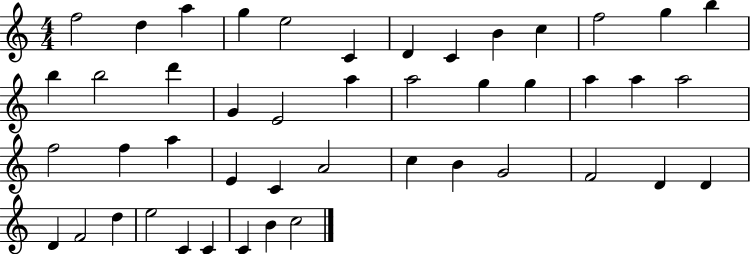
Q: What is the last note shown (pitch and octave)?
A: C5